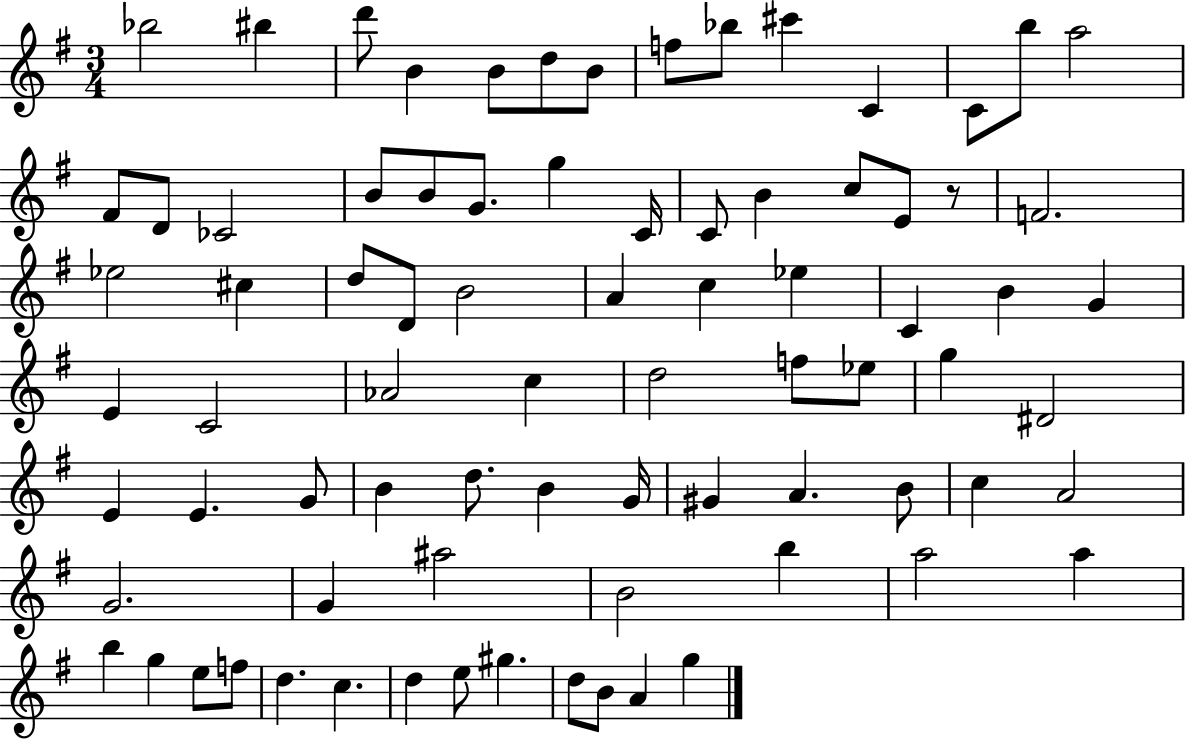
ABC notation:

X:1
T:
M:3/4
L:1/8
K:G
_b4 ^b2 | d' B2 B d B | =f _b ^c'2 =C2 | C b a4 |
F D _C4 | B B G3/2 g2 C/2 | C B2 c E z | =F6 |
_e4 ^c2 | d D B4 | A2 c2 _e2 | C2 B2 G2 |
E2 C4 | _A4 c2 | d4 =f _e | g2 ^D4 |
E2 E3 G | B2 d3/2 B2 G/2 | ^G2 A3 B | c2 A4 |
G6 | G2 ^a4 | B4 b2 | a4 a2 |
b2 g2 e =f | d3 c3 | d2 e ^g3 | d B A2 g2 |]